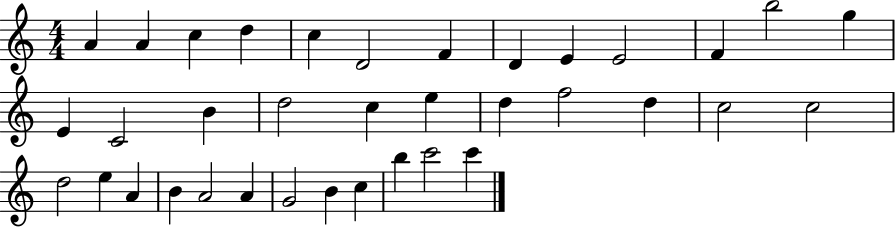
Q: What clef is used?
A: treble